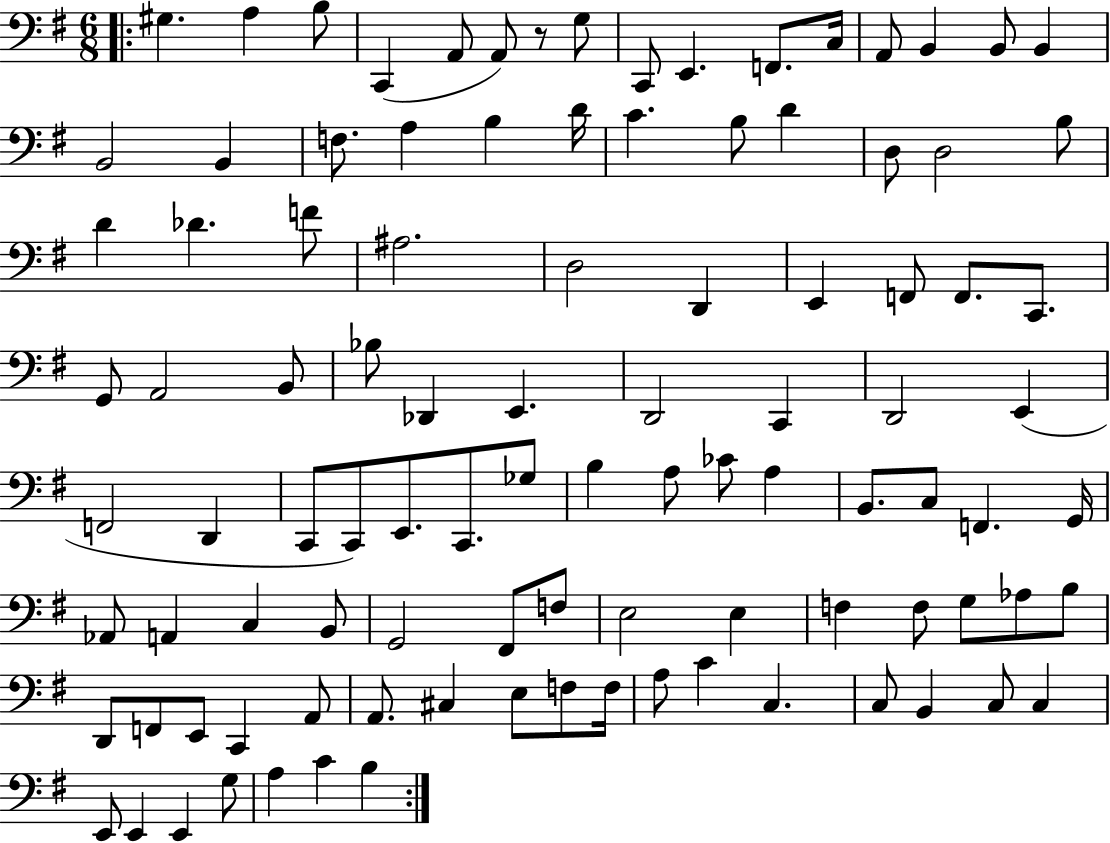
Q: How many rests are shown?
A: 1